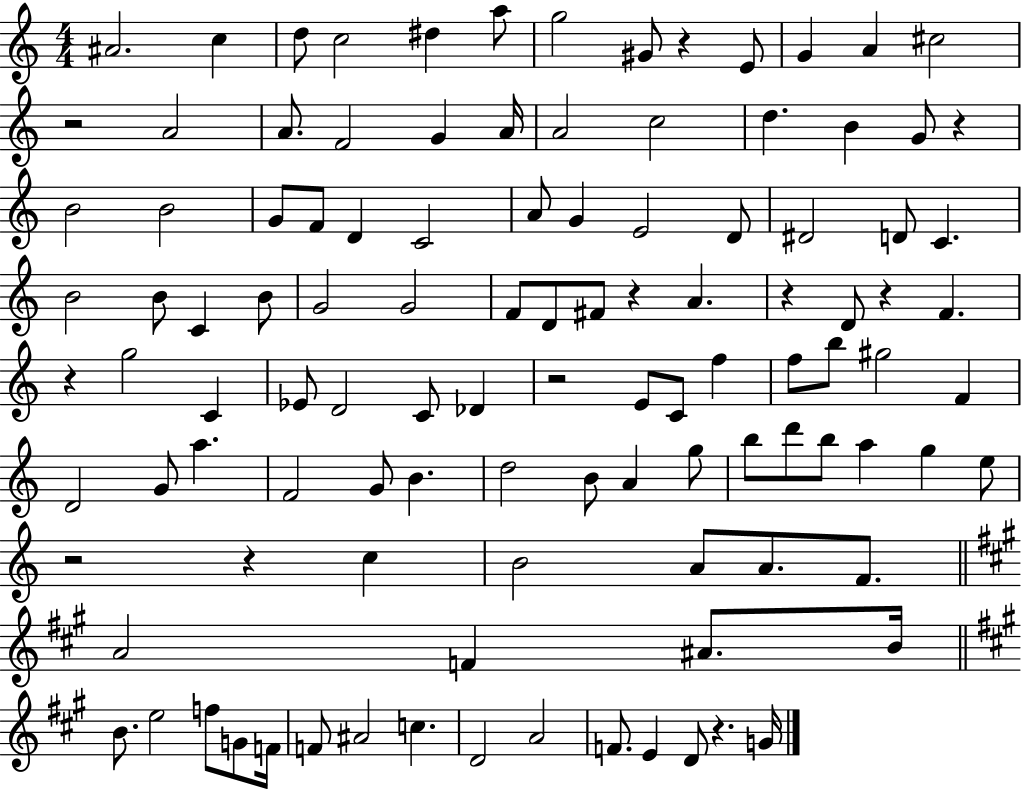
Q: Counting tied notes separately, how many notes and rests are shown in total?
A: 110